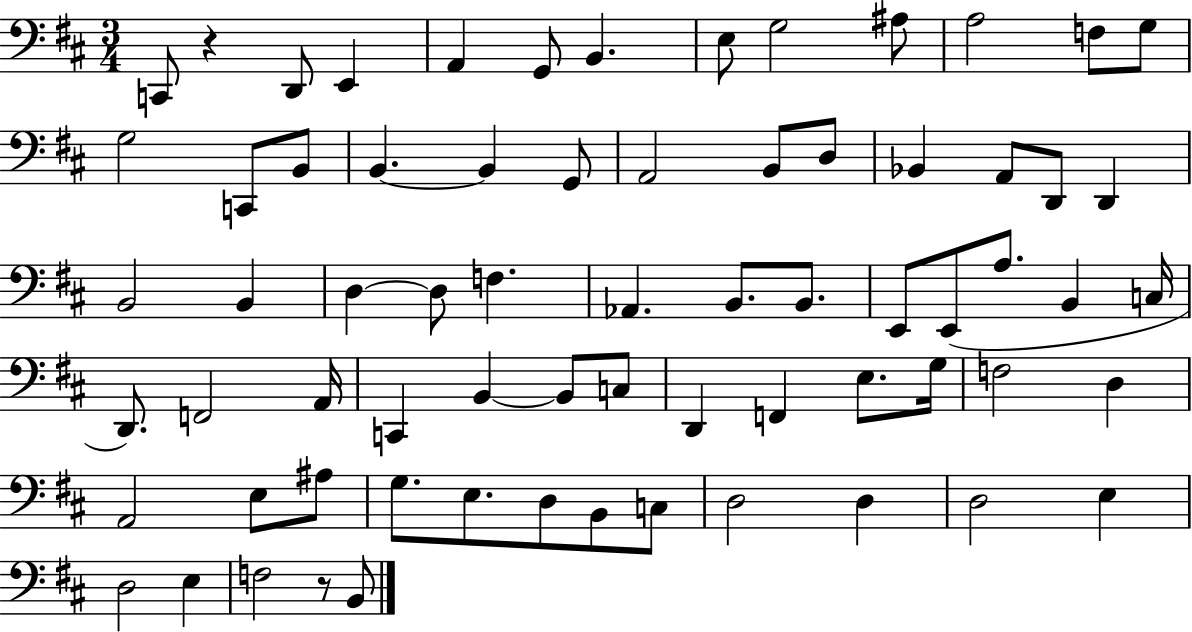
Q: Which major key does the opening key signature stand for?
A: D major